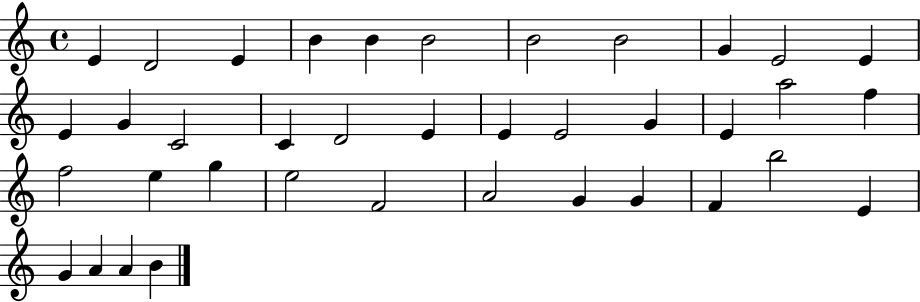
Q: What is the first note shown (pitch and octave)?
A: E4